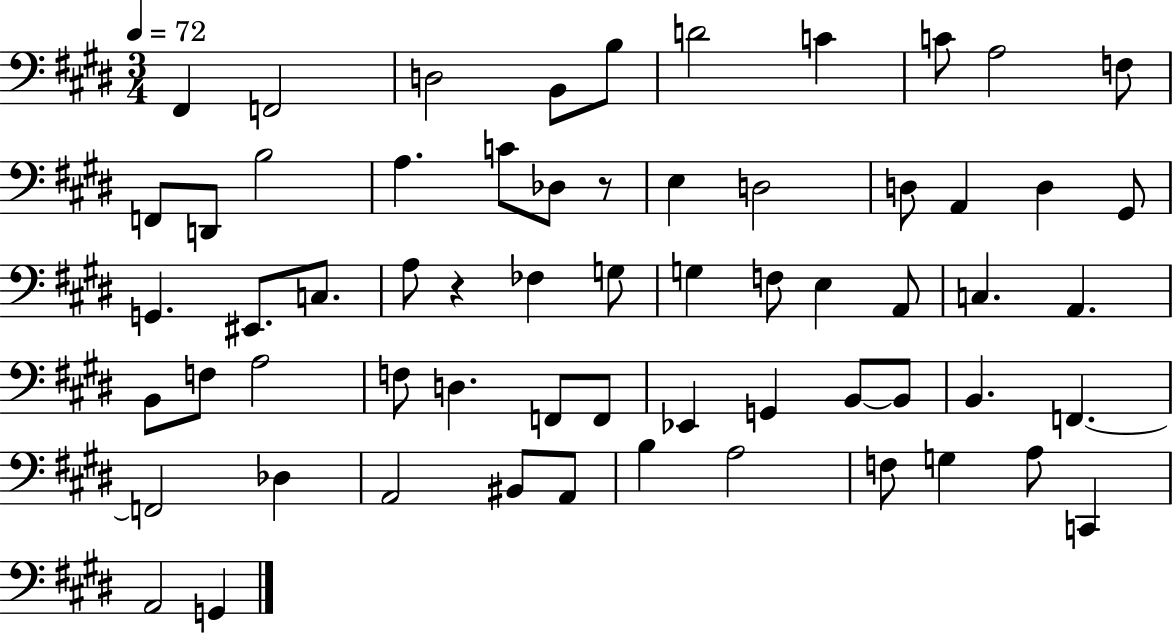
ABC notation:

X:1
T:
M:3/4
L:1/8
Q:1/4=72
K:E clef=bass
F,,2 =F,,4 | =D,4 B,, B, | =D4 =C2 | =C A,4 =F, |
=F,, =D,, B,4 | A,3 =C _D, z | E,2 =D,4 | =D, A,,2 =D,2 G,, |
=G,,3 ^E,,3/2 =C,3/2 | A, z2 _F,2 =G, | =G,2 =F, E,2 A,, | =C,3 A,,3 |
B,, =F, A,4 | =F, =D,3 =F,, =F,, | _E,,2 =G,,2 B,,- B,, | B,,3 =F,,3- |
=F,,4 _D,2 | A,,4 ^B,, A,, | B,2 A,4 | =F, =G,2 A, =C,,2 |
A,,4 =G,,2 |]